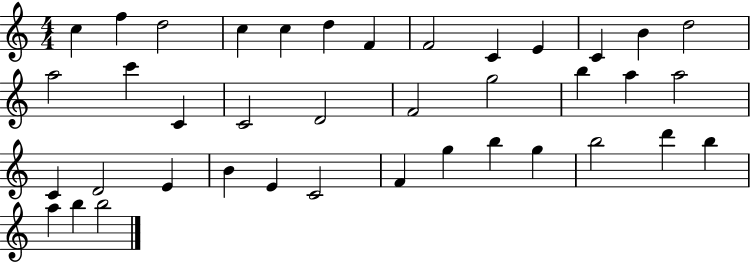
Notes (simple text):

C5/q F5/q D5/h C5/q C5/q D5/q F4/q F4/h C4/q E4/q C4/q B4/q D5/h A5/h C6/q C4/q C4/h D4/h F4/h G5/h B5/q A5/q A5/h C4/q D4/h E4/q B4/q E4/q C4/h F4/q G5/q B5/q G5/q B5/h D6/q B5/q A5/q B5/q B5/h